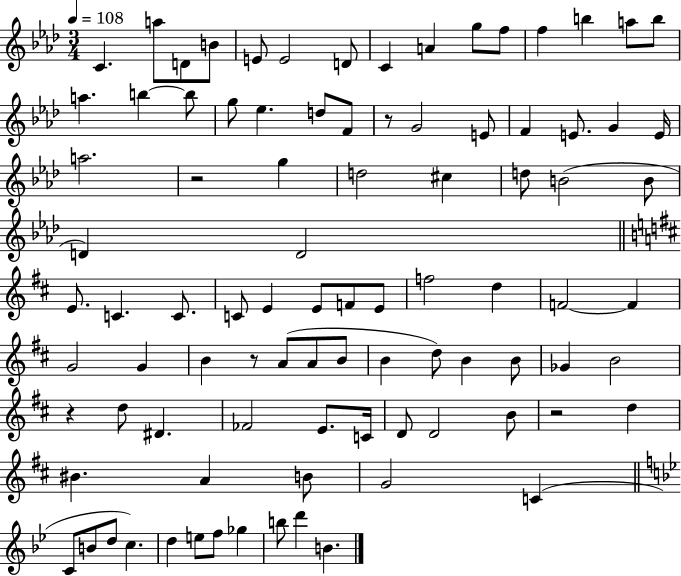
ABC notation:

X:1
T:
M:3/4
L:1/8
Q:1/4=108
K:Ab
C3 =a =D =B | =E =E4 =D | C2 =A2 g f | f2 =b2 =a =b |
=a3 =b2- =b | g e3 =d F | z G4 =E | F2 =E3/2 G2 =E/2 |
=a6 | z4 g2 | =d4 ^c2 | =d (=B4 =B |
=D2) =D4 ||
K:D
E3/2 =C3 =C3/2 | =C E2 E =F E | =f4 d2 | =F4- =F2 |
G4 G2 | B2 z (A A B | B2 d) B2 B | _G2 B4 |
z2 d ^D3 | _F4 E3/2 =C/2 | D D4 B | z4 d2 |
^B3 A2 =B | G4 (=C2 ||
K:Bb
C =B d c3) | d2 =e f _g2 | =b d'2 =B3 |]